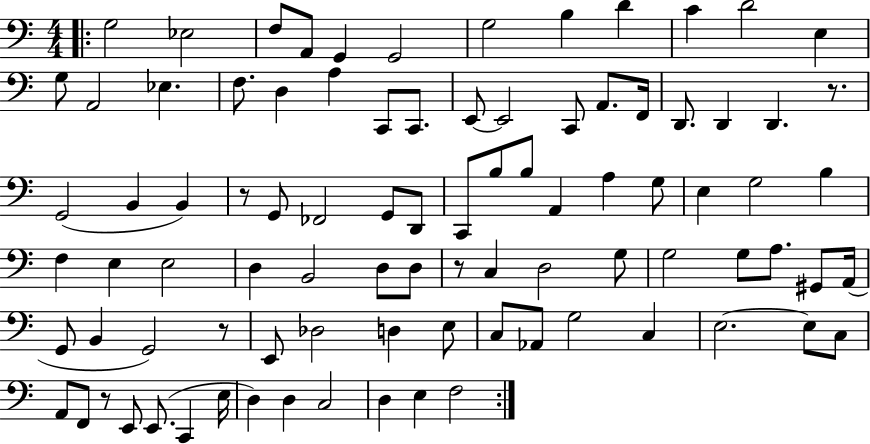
{
  \clef bass
  \numericTimeSignature
  \time 4/4
  \key c \major
  \repeat volta 2 { \bar ".|:" g2 ees2 | f8 a,8 g,4 g,2 | g2 b4 d'4 | c'4 d'2 e4 | \break g8 a,2 ees4. | f8. d4 a4 c,8 c,8. | e,8~ e,2 c,8 a,8. f,16 | d,8. d,4 d,4. r8. | \break g,2( b,4 b,4) | r8 g,8 fes,2 g,8 d,8 | c,8 b8 b8 a,4 a4 g8 | e4 g2 b4 | \break f4 e4 e2 | d4 b,2 d8 d8 | r8 c4 d2 g8 | g2 g8 a8. gis,8 a,16( | \break g,8 b,4 g,2) r8 | e,8 des2 d4 e8 | c8 aes,8 g2 c4 | e2.~ e8 c8 | \break a,8 f,8 r8 e,8 e,8.( c,4 e16 | d4) d4 c2 | d4 e4 f2 | }
}